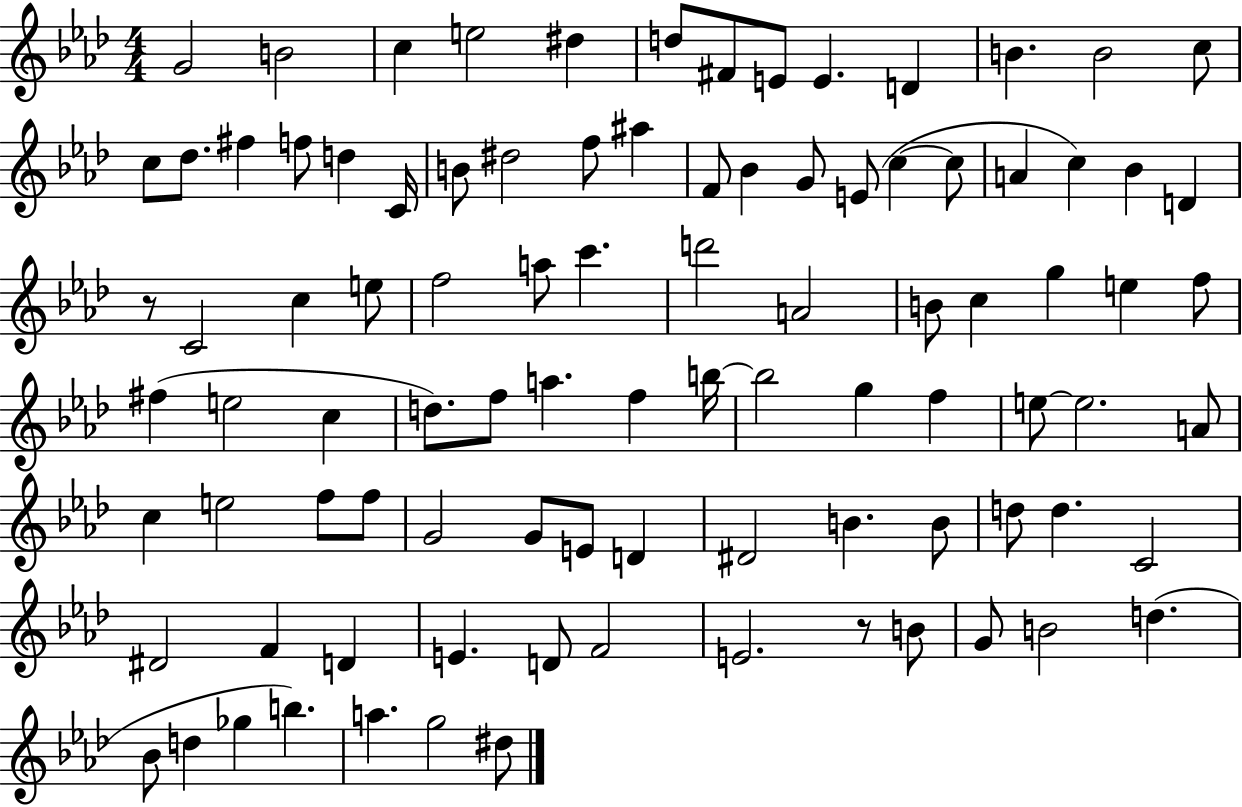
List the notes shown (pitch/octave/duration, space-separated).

G4/h B4/h C5/q E5/h D#5/q D5/e F#4/e E4/e E4/q. D4/q B4/q. B4/h C5/e C5/e Db5/e. F#5/q F5/e D5/q C4/s B4/e D#5/h F5/e A#5/q F4/e Bb4/q G4/e E4/e C5/q C5/e A4/q C5/q Bb4/q D4/q R/e C4/h C5/q E5/e F5/h A5/e C6/q. D6/h A4/h B4/e C5/q G5/q E5/q F5/e F#5/q E5/h C5/q D5/e. F5/e A5/q. F5/q B5/s B5/h G5/q F5/q E5/e E5/h. A4/e C5/q E5/h F5/e F5/e G4/h G4/e E4/e D4/q D#4/h B4/q. B4/e D5/e D5/q. C4/h D#4/h F4/q D4/q E4/q. D4/e F4/h E4/h. R/e B4/e G4/e B4/h D5/q. Bb4/e D5/q Gb5/q B5/q. A5/q. G5/h D#5/e